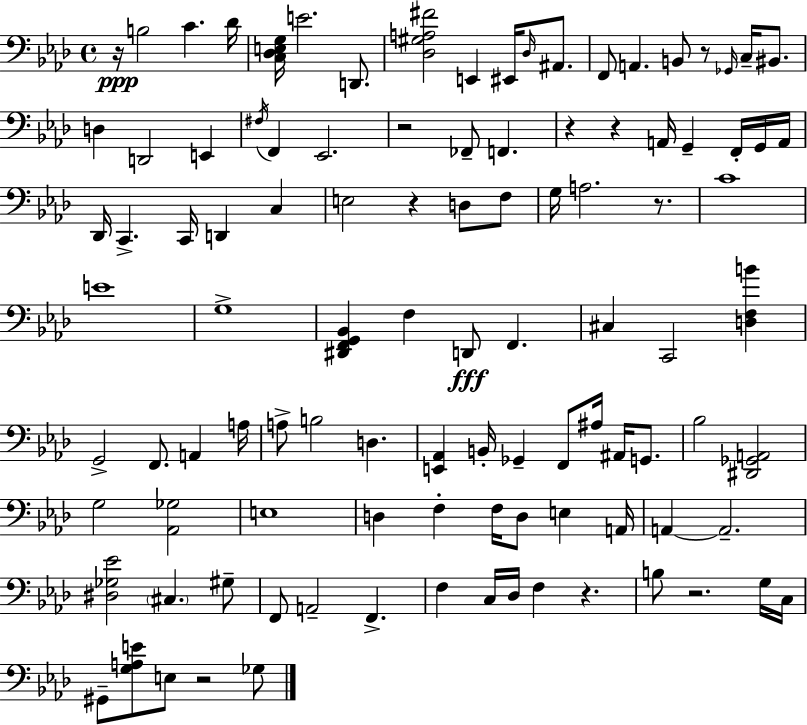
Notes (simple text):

R/s B3/h C4/q. Db4/s [C3,Db3,E3,G3]/s E4/h. D2/e. [Db3,G#3,A3,F#4]/h E2/q E#2/s {Db3/s} A#2/e. F2/e A2/q. B2/e R/e {Gb2/s} C3/s B#2/e. D3/q D2/h E2/q {F#3/s} F2/q Eb2/h. R/h Fb2/e F2/q. R/q R/q A2/s G2/q F2/s G2/s A2/s Db2/s C2/q. C2/s D2/q C3/q E3/h R/q D3/e F3/e G3/s A3/h. R/e. C4/w E4/w G3/w [D#2,F2,G2,Bb2]/q F3/q D2/e F2/q. C#3/q C2/h [D3,F3,B4]/q G2/h F2/e. A2/q A3/s A3/e B3/h D3/q. [E2,Ab2]/q B2/s Gb2/q F2/e A#3/s A#2/s G2/e. Bb3/h [D#2,Gb2,A2]/h G3/h [Ab2,Gb3]/h E3/w D3/q F3/q F3/s D3/e E3/q A2/s A2/q A2/h. [D#3,Gb3,Eb4]/h C#3/q. G#3/e F2/e A2/h F2/q. F3/q C3/s Db3/s F3/q R/q. B3/e R/h. G3/s C3/s G#2/e [G3,A3,E4]/e E3/e R/h Gb3/e